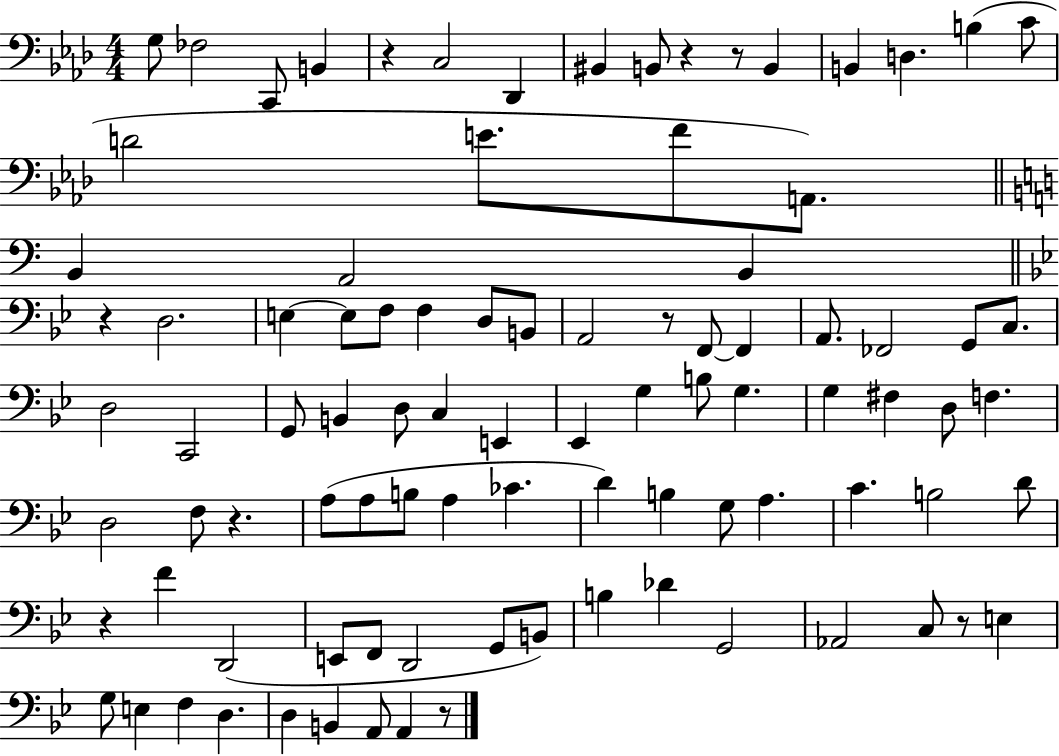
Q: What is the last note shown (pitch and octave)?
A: A2